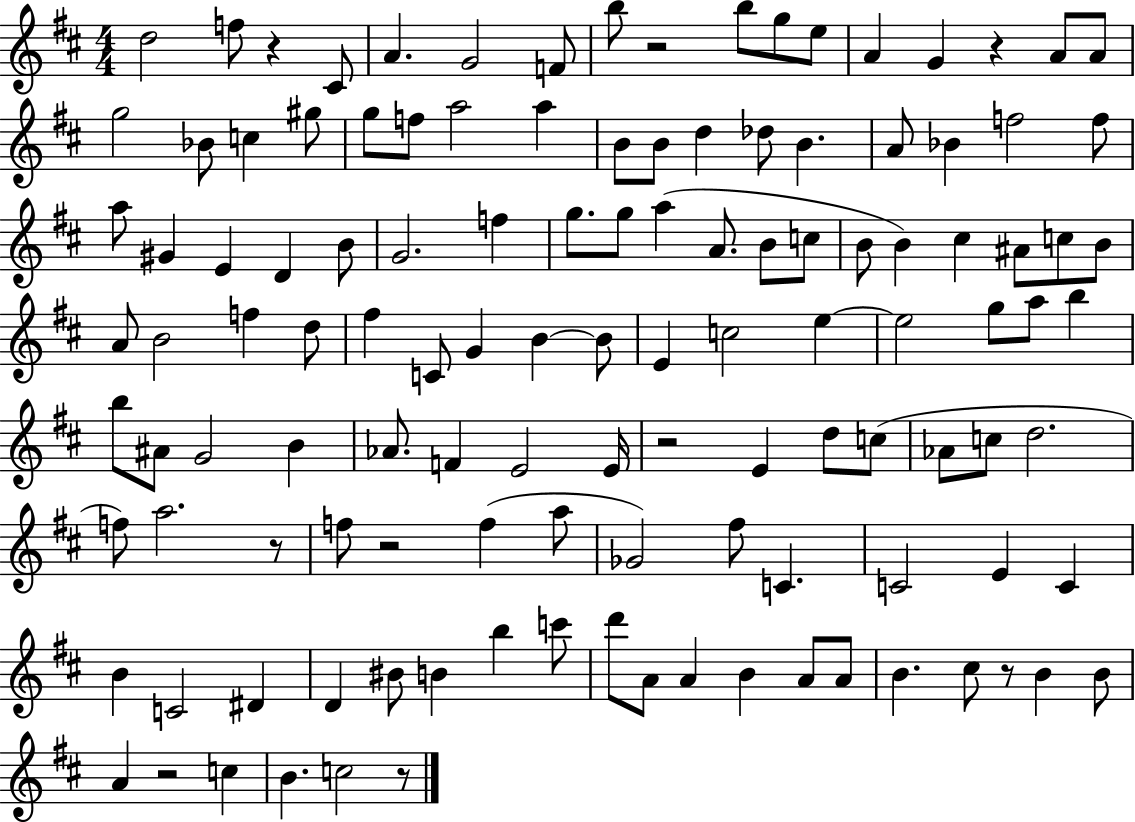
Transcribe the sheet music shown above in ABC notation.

X:1
T:
M:4/4
L:1/8
K:D
d4 =f z2 C | A3 G4 =F | b z4 b g e | A2 G2 z2 A A |
g4 _B =c2 ^g | g =f a4 a2 | B B d2 _d B3 | A _B2 =f4 =f |
a ^G2 E2 D2 B | G6 =f2 | g3/2 g (a2 A3/2 B =c | B B2) c2 ^A =c B |
A B4 =f2 d | f2 =C G2 B2- B | E2 =c4 e2- | e4 g a b2 |
b ^A G4 B2 | _A3/2 =F2 E4 E/2 | z4 E2 d (=c | _A =c d6 |
=f) a6 z | =f z4 (=f2 a | _G4) f =C3 | =C4 E2 =C2 |
B2 =C4 ^D2 | D2 ^B =B2 =b2 =c' | d' A A2 B2 A A | B3 c z B2 B |
A2 z4 =c2 | B3 =c4 z |]